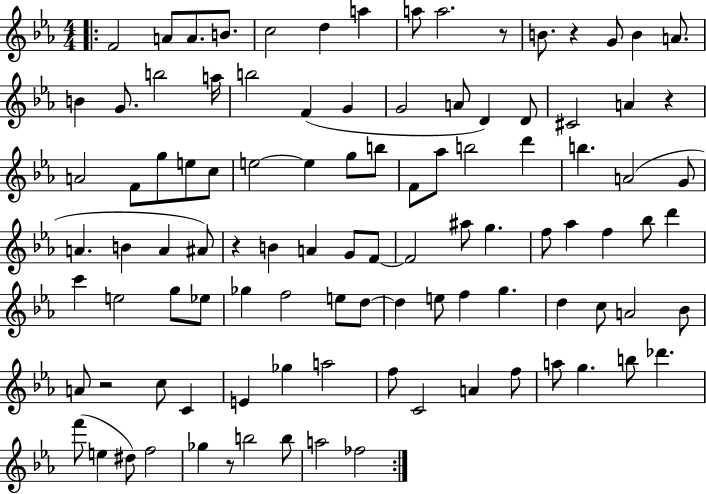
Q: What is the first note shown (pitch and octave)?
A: F4